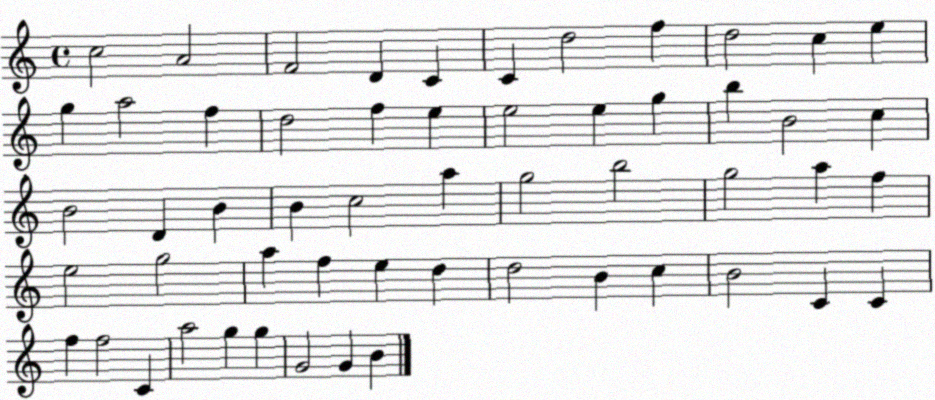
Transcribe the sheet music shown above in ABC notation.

X:1
T:
M:C
L:1/8
K:C
c4 A4 | F4 D2 C2 | C2 d4 f2 | d4 c2 e2 |
g2 a4 f2 | d4 f2 e2 | e4 e2 g2 | b2 B4 c2 |
B4 D2 B2 | B2 c4 a2 | g4 b4 | g4 a2 f2 |
e4 g4 | a2 f2 e2 d2 | d4 B2 c2 | B4 C2 C2 |
f2 f4 C2 | a4 g2 g2 | G4 G2 B2 |]